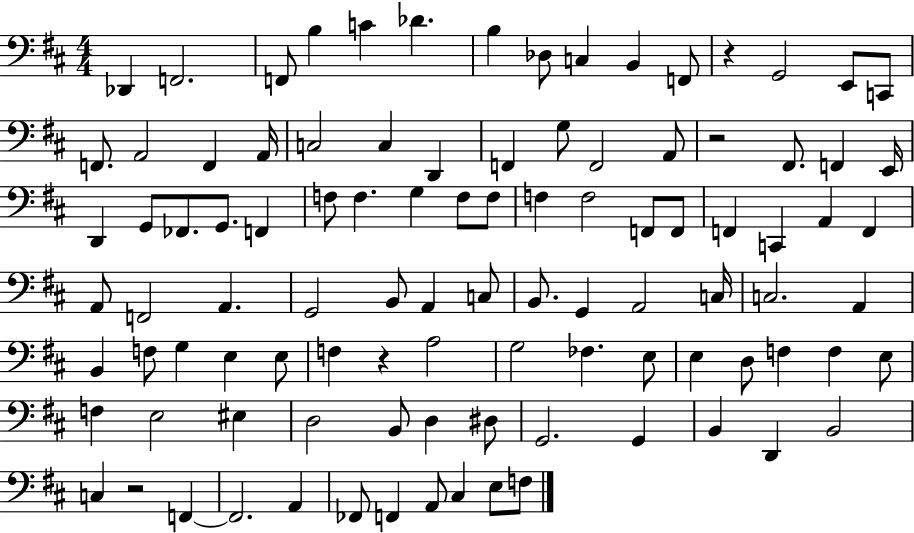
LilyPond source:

{
  \clef bass
  \numericTimeSignature
  \time 4/4
  \key d \major
  des,4 f,2. | f,8 b4 c'4 des'4. | b4 des8 c4 b,4 f,8 | r4 g,2 e,8 c,8 | \break f,8. a,2 f,4 a,16 | c2 c4 d,4 | f,4 g8 f,2 a,8 | r2 fis,8. f,4 e,16 | \break d,4 g,8 fes,8. g,8. f,4 | f8 f4. g4 f8 f8 | f4 f2 f,8 f,8 | f,4 c,4 a,4 f,4 | \break a,8 f,2 a,4. | g,2 b,8 a,4 c8 | b,8. g,4 a,2 c16 | c2. a,4 | \break b,4 f8 g4 e4 e8 | f4 r4 a2 | g2 fes4. e8 | e4 d8 f4 f4 e8 | \break f4 e2 eis4 | d2 b,8 d4 dis8 | g,2. g,4 | b,4 d,4 b,2 | \break c4 r2 f,4~ | f,2. a,4 | fes,8 f,4 a,8 cis4 e8 f8 | \bar "|."
}